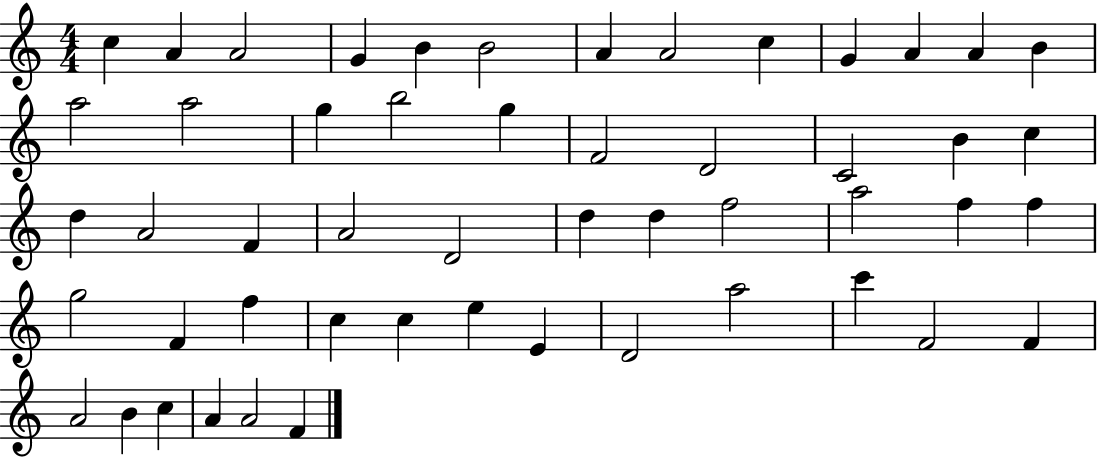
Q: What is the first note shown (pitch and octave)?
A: C5